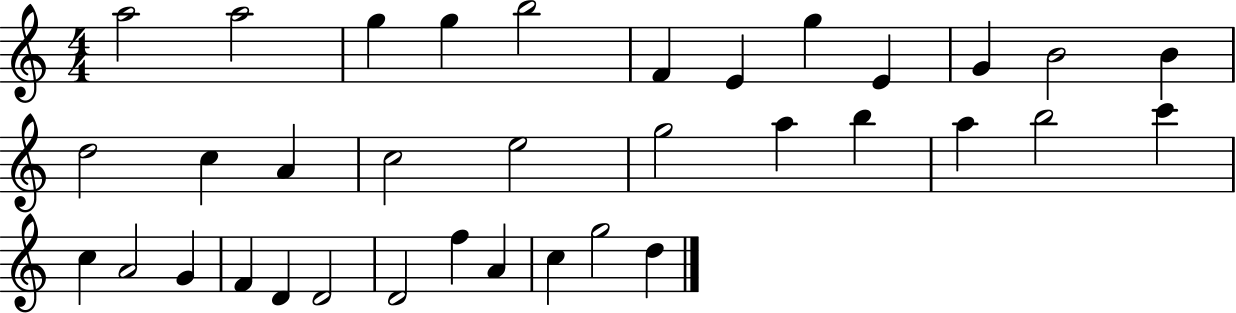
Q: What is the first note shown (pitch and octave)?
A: A5